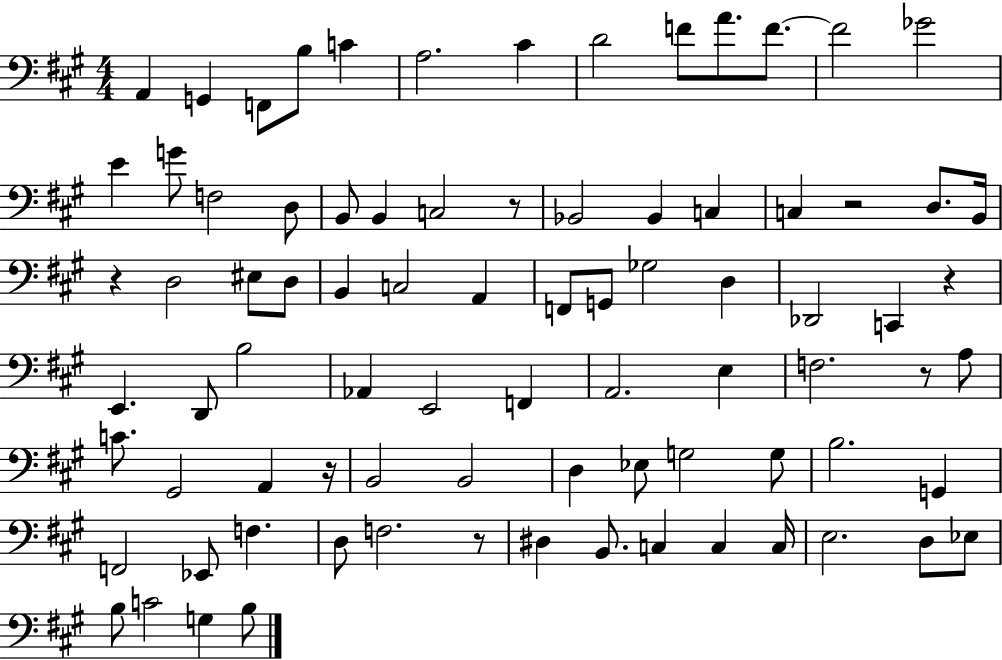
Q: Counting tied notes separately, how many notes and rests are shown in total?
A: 83